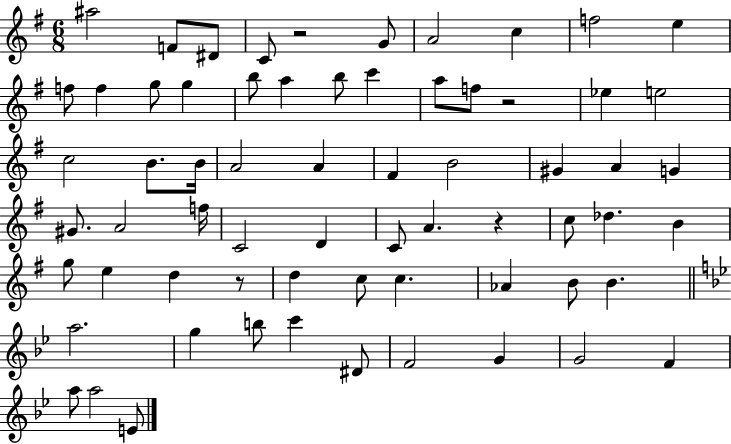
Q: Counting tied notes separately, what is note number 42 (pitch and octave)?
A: G5